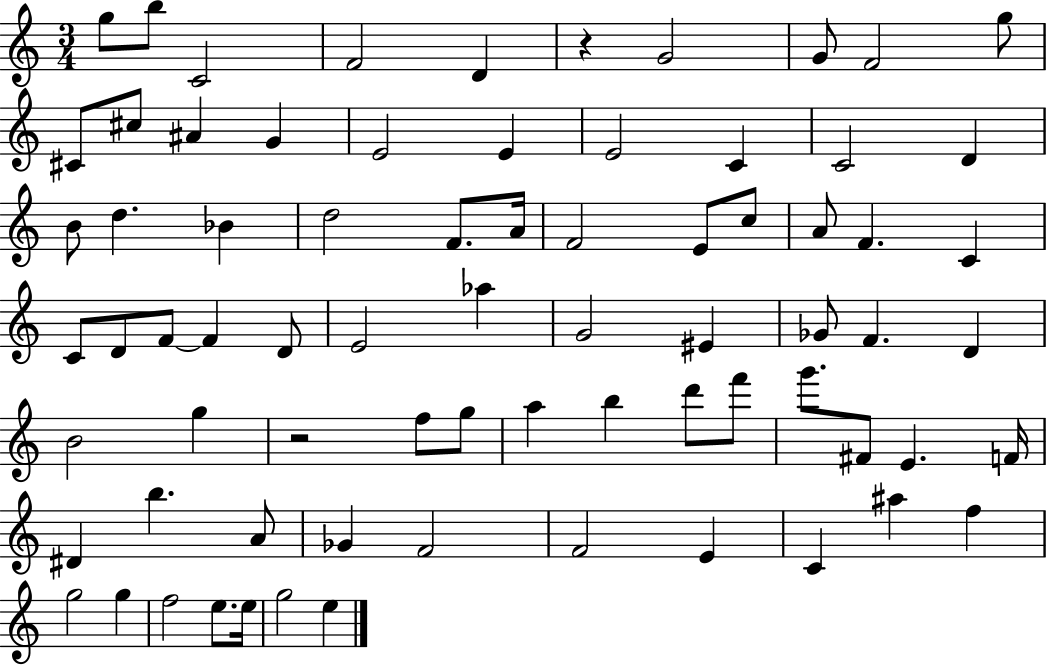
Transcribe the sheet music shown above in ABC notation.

X:1
T:
M:3/4
L:1/8
K:C
g b C4 | F4 D2 | z2 G4 | G F4 g |
^C ^c ^A2 G2 | E4 E2 | E4 C2 | C4 D2 |
B d3 _B2 | d4 F3/2 A/2 | F4 E c | A F3 C2 |
C D F- F2 D | E4 _a2 | G4 ^E2 | _G F3 D2 |
B4 g2 | z4 f g | a2 b2 d' f' | g'3/2 ^F E3 =F/2 |
^D2 b3 A | _G2 F4 | F4 E2 | C2 ^a2 f2 |
g4 g2 | f4 e3/2 e/2 | g4 e2 |]